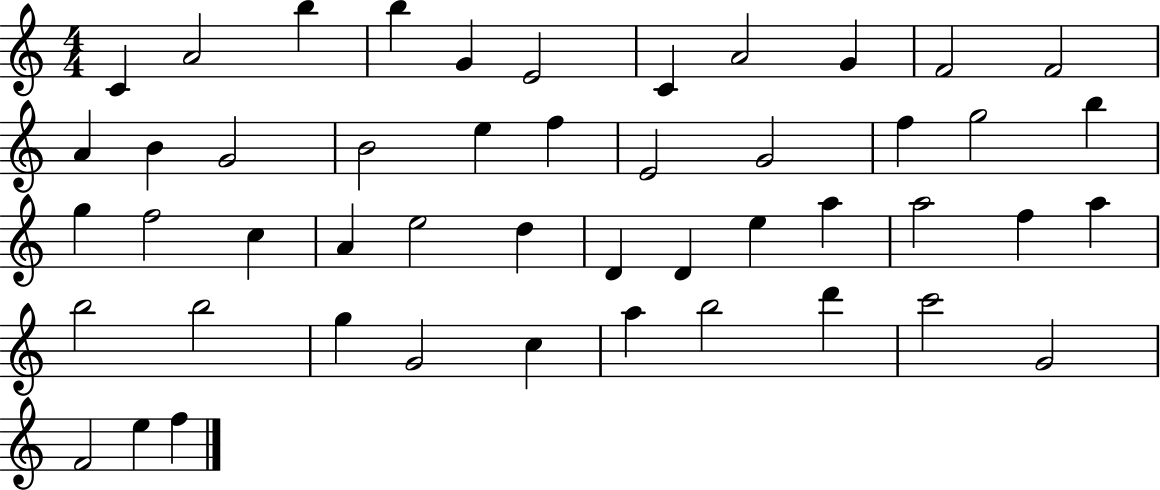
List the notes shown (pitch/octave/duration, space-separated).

C4/q A4/h B5/q B5/q G4/q E4/h C4/q A4/h G4/q F4/h F4/h A4/q B4/q G4/h B4/h E5/q F5/q E4/h G4/h F5/q G5/h B5/q G5/q F5/h C5/q A4/q E5/h D5/q D4/q D4/q E5/q A5/q A5/h F5/q A5/q B5/h B5/h G5/q G4/h C5/q A5/q B5/h D6/q C6/h G4/h F4/h E5/q F5/q